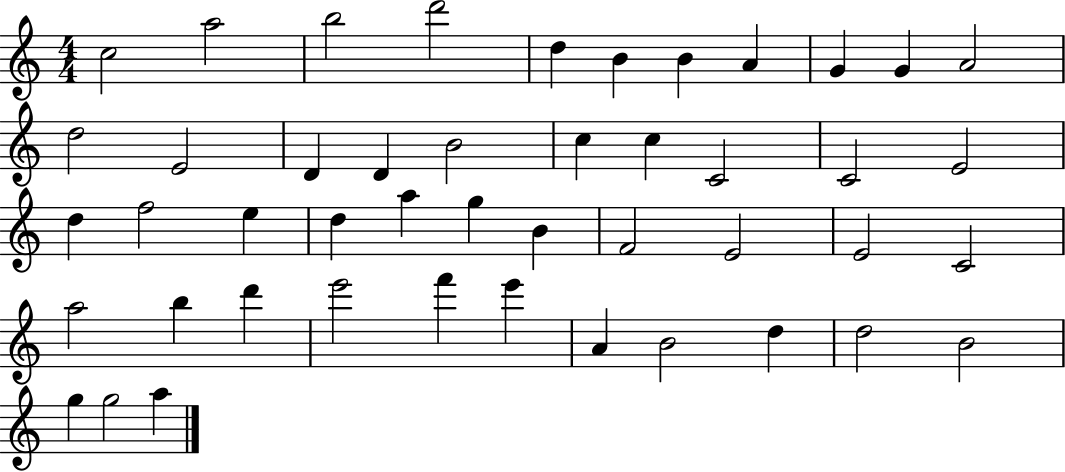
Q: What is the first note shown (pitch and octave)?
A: C5